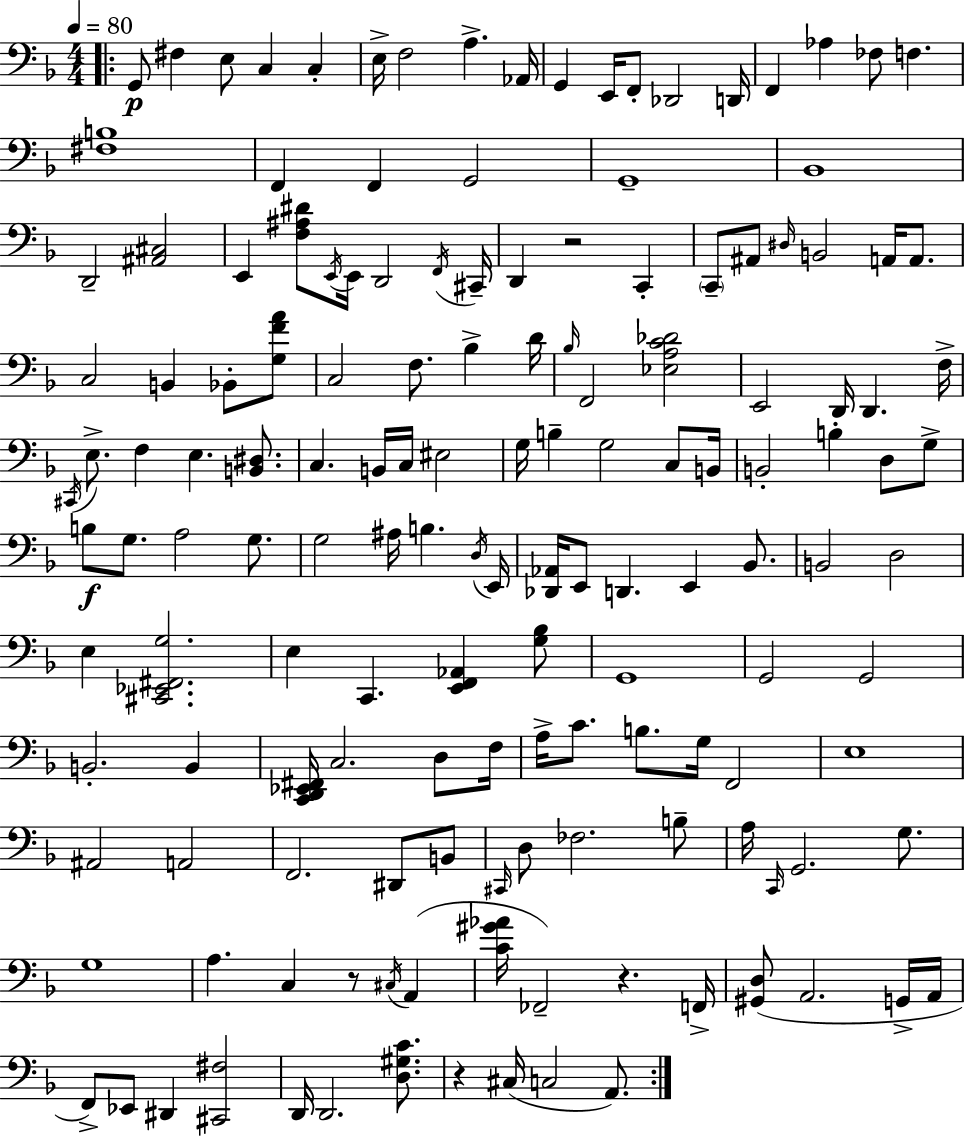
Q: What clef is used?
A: bass